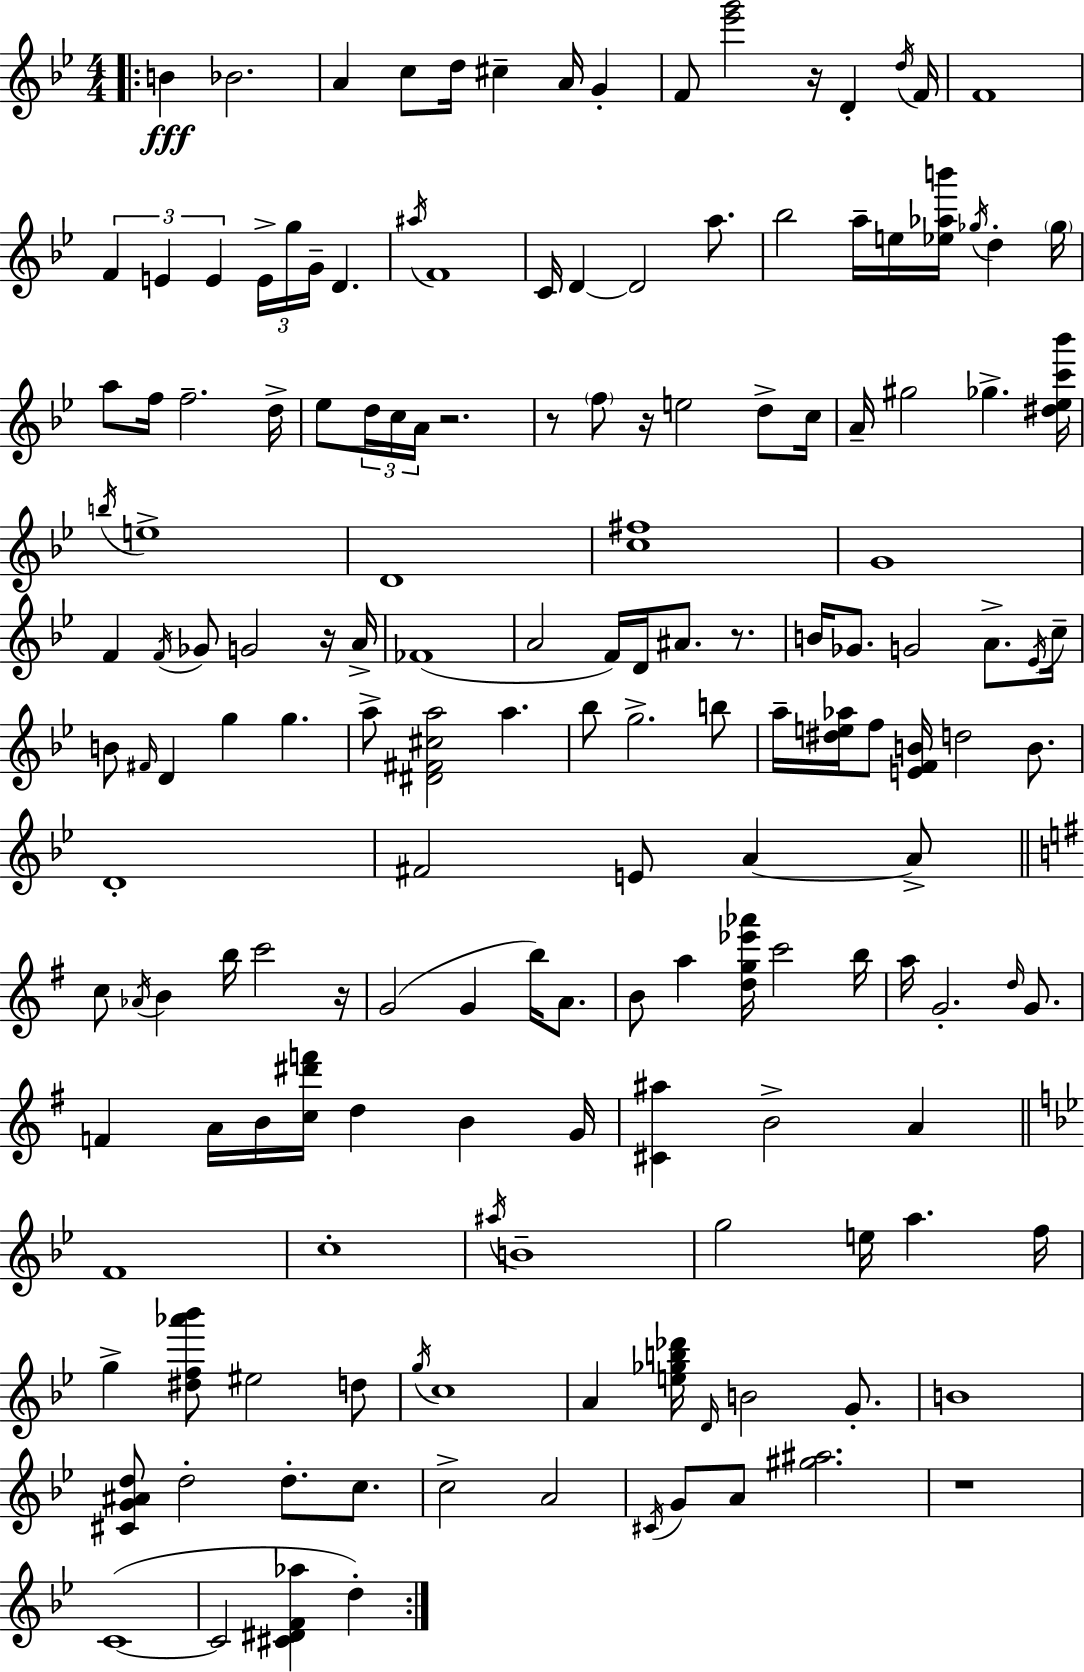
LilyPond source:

{
  \clef treble
  \numericTimeSignature
  \time 4/4
  \key bes \major
  \repeat volta 2 { \bar ".|:" b'4\fff bes'2. | a'4 c''8 d''16 cis''4-- a'16 g'4-. | f'8 <ees''' g'''>2 r16 d'4-. \acciaccatura { d''16 } f'16 | f'1 | \break \tuplet 3/2 { f'4 e'4 e'4 } \tuplet 3/2 { e'16-> g''16 g'16-- } d'4. | \acciaccatura { ais''16 } f'1 | c'16 d'4~ d'2 a''8. | bes''2 a''16-- e''16 <ees'' aes'' b'''>16 \acciaccatura { ges''16 } d''4-. \parenthesize ges''16 | \break a''8 f''16 f''2.-- d''16-> | ees''8 \tuplet 3/2 { d''16 c''16 a'16 } r2. | r8 \parenthesize f''8 r16 e''2 d''8-> c''16 | a'16-- gis''2 ges''4.-> <dis'' ees'' c''' bes'''>16 | \break \acciaccatura { b''16 } e''1-> | d'1 | <c'' fis''>1 | g'1 | \break f'4 \acciaccatura { f'16 } ges'8 g'2 r16 a'16-> | fes'1( | a'2 f'16) d'16 ais'8. r8. | b'16 ges'8. g'2 a'8.-> \acciaccatura { ees'16 } c''16-- | \break b'8 \grace { fis'16 } d'4 g''4 g''4. | a''8-> <dis' fis' cis'' a''>2 a''4. | bes''8 g''2.-> b''8 | a''16-- <dis'' e'' aes''>16 f''8 <e' f' b'>16 d''2 b'8. | \break d'1-. | fis'2 e'8 a'4~ a'8-> | \bar "||" \break \key g \major c''8 \acciaccatura { aes'16 } b'4 b''16 c'''2 r16 | g'2( g'4 b''16) a'8. | b'8 a''4 <d'' g'' ees''' aes'''>16 c'''2 b''16 | a''16 g'2.-. \grace { d''16 } g'8. | \break f'4 a'16 b'16 <c'' dis''' f'''>16 d''4 b'4 g'16 | <cis' ais''>4 b'2-> a'4 | \bar "||" \break \key g \minor f'1 | c''1-. | \acciaccatura { ais''16 } b'1-- | g''2 e''16 a''4. f''16 | \break g''4-> <dis'' f'' aes''' bes'''>8 eis''2 d''8 | \acciaccatura { g''16 } c''1 | a'4 <e'' ges'' b'' des'''>16 \grace { d'16 } b'2 g'8.-. | b'1 | \break <cis' g' ais' d''>8 d''2-. d''8.-. c''8. | c''2-> a'2 | \acciaccatura { cis'16 } g'8 a'8 <gis'' ais''>2. | r1 | \break c'1~( | c'2 <cis' dis' f' aes''>4 d''4-.) | }
}